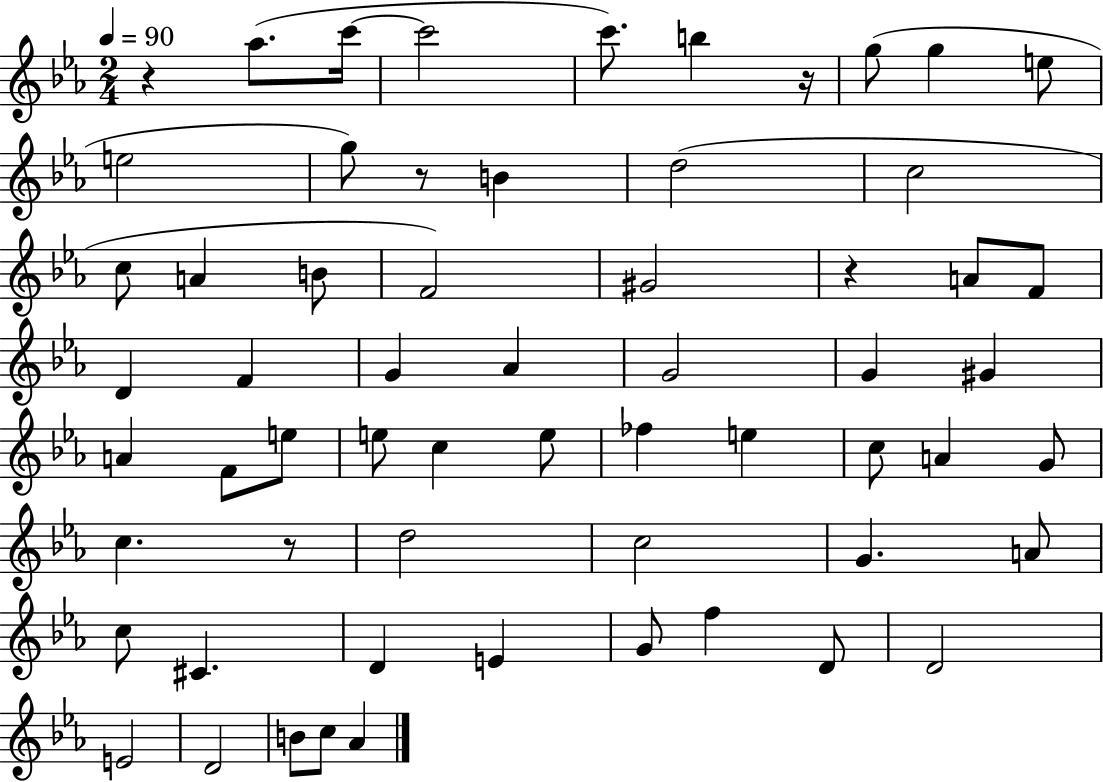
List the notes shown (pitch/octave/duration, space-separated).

R/q Ab5/e. C6/s C6/h C6/e. B5/q R/s G5/e G5/q E5/e E5/h G5/e R/e B4/q D5/h C5/h C5/e A4/q B4/e F4/h G#4/h R/q A4/e F4/e D4/q F4/q G4/q Ab4/q G4/h G4/q G#4/q A4/q F4/e E5/e E5/e C5/q E5/e Fb5/q E5/q C5/e A4/q G4/e C5/q. R/e D5/h C5/h G4/q. A4/e C5/e C#4/q. D4/q E4/q G4/e F5/q D4/e D4/h E4/h D4/h B4/e C5/e Ab4/q